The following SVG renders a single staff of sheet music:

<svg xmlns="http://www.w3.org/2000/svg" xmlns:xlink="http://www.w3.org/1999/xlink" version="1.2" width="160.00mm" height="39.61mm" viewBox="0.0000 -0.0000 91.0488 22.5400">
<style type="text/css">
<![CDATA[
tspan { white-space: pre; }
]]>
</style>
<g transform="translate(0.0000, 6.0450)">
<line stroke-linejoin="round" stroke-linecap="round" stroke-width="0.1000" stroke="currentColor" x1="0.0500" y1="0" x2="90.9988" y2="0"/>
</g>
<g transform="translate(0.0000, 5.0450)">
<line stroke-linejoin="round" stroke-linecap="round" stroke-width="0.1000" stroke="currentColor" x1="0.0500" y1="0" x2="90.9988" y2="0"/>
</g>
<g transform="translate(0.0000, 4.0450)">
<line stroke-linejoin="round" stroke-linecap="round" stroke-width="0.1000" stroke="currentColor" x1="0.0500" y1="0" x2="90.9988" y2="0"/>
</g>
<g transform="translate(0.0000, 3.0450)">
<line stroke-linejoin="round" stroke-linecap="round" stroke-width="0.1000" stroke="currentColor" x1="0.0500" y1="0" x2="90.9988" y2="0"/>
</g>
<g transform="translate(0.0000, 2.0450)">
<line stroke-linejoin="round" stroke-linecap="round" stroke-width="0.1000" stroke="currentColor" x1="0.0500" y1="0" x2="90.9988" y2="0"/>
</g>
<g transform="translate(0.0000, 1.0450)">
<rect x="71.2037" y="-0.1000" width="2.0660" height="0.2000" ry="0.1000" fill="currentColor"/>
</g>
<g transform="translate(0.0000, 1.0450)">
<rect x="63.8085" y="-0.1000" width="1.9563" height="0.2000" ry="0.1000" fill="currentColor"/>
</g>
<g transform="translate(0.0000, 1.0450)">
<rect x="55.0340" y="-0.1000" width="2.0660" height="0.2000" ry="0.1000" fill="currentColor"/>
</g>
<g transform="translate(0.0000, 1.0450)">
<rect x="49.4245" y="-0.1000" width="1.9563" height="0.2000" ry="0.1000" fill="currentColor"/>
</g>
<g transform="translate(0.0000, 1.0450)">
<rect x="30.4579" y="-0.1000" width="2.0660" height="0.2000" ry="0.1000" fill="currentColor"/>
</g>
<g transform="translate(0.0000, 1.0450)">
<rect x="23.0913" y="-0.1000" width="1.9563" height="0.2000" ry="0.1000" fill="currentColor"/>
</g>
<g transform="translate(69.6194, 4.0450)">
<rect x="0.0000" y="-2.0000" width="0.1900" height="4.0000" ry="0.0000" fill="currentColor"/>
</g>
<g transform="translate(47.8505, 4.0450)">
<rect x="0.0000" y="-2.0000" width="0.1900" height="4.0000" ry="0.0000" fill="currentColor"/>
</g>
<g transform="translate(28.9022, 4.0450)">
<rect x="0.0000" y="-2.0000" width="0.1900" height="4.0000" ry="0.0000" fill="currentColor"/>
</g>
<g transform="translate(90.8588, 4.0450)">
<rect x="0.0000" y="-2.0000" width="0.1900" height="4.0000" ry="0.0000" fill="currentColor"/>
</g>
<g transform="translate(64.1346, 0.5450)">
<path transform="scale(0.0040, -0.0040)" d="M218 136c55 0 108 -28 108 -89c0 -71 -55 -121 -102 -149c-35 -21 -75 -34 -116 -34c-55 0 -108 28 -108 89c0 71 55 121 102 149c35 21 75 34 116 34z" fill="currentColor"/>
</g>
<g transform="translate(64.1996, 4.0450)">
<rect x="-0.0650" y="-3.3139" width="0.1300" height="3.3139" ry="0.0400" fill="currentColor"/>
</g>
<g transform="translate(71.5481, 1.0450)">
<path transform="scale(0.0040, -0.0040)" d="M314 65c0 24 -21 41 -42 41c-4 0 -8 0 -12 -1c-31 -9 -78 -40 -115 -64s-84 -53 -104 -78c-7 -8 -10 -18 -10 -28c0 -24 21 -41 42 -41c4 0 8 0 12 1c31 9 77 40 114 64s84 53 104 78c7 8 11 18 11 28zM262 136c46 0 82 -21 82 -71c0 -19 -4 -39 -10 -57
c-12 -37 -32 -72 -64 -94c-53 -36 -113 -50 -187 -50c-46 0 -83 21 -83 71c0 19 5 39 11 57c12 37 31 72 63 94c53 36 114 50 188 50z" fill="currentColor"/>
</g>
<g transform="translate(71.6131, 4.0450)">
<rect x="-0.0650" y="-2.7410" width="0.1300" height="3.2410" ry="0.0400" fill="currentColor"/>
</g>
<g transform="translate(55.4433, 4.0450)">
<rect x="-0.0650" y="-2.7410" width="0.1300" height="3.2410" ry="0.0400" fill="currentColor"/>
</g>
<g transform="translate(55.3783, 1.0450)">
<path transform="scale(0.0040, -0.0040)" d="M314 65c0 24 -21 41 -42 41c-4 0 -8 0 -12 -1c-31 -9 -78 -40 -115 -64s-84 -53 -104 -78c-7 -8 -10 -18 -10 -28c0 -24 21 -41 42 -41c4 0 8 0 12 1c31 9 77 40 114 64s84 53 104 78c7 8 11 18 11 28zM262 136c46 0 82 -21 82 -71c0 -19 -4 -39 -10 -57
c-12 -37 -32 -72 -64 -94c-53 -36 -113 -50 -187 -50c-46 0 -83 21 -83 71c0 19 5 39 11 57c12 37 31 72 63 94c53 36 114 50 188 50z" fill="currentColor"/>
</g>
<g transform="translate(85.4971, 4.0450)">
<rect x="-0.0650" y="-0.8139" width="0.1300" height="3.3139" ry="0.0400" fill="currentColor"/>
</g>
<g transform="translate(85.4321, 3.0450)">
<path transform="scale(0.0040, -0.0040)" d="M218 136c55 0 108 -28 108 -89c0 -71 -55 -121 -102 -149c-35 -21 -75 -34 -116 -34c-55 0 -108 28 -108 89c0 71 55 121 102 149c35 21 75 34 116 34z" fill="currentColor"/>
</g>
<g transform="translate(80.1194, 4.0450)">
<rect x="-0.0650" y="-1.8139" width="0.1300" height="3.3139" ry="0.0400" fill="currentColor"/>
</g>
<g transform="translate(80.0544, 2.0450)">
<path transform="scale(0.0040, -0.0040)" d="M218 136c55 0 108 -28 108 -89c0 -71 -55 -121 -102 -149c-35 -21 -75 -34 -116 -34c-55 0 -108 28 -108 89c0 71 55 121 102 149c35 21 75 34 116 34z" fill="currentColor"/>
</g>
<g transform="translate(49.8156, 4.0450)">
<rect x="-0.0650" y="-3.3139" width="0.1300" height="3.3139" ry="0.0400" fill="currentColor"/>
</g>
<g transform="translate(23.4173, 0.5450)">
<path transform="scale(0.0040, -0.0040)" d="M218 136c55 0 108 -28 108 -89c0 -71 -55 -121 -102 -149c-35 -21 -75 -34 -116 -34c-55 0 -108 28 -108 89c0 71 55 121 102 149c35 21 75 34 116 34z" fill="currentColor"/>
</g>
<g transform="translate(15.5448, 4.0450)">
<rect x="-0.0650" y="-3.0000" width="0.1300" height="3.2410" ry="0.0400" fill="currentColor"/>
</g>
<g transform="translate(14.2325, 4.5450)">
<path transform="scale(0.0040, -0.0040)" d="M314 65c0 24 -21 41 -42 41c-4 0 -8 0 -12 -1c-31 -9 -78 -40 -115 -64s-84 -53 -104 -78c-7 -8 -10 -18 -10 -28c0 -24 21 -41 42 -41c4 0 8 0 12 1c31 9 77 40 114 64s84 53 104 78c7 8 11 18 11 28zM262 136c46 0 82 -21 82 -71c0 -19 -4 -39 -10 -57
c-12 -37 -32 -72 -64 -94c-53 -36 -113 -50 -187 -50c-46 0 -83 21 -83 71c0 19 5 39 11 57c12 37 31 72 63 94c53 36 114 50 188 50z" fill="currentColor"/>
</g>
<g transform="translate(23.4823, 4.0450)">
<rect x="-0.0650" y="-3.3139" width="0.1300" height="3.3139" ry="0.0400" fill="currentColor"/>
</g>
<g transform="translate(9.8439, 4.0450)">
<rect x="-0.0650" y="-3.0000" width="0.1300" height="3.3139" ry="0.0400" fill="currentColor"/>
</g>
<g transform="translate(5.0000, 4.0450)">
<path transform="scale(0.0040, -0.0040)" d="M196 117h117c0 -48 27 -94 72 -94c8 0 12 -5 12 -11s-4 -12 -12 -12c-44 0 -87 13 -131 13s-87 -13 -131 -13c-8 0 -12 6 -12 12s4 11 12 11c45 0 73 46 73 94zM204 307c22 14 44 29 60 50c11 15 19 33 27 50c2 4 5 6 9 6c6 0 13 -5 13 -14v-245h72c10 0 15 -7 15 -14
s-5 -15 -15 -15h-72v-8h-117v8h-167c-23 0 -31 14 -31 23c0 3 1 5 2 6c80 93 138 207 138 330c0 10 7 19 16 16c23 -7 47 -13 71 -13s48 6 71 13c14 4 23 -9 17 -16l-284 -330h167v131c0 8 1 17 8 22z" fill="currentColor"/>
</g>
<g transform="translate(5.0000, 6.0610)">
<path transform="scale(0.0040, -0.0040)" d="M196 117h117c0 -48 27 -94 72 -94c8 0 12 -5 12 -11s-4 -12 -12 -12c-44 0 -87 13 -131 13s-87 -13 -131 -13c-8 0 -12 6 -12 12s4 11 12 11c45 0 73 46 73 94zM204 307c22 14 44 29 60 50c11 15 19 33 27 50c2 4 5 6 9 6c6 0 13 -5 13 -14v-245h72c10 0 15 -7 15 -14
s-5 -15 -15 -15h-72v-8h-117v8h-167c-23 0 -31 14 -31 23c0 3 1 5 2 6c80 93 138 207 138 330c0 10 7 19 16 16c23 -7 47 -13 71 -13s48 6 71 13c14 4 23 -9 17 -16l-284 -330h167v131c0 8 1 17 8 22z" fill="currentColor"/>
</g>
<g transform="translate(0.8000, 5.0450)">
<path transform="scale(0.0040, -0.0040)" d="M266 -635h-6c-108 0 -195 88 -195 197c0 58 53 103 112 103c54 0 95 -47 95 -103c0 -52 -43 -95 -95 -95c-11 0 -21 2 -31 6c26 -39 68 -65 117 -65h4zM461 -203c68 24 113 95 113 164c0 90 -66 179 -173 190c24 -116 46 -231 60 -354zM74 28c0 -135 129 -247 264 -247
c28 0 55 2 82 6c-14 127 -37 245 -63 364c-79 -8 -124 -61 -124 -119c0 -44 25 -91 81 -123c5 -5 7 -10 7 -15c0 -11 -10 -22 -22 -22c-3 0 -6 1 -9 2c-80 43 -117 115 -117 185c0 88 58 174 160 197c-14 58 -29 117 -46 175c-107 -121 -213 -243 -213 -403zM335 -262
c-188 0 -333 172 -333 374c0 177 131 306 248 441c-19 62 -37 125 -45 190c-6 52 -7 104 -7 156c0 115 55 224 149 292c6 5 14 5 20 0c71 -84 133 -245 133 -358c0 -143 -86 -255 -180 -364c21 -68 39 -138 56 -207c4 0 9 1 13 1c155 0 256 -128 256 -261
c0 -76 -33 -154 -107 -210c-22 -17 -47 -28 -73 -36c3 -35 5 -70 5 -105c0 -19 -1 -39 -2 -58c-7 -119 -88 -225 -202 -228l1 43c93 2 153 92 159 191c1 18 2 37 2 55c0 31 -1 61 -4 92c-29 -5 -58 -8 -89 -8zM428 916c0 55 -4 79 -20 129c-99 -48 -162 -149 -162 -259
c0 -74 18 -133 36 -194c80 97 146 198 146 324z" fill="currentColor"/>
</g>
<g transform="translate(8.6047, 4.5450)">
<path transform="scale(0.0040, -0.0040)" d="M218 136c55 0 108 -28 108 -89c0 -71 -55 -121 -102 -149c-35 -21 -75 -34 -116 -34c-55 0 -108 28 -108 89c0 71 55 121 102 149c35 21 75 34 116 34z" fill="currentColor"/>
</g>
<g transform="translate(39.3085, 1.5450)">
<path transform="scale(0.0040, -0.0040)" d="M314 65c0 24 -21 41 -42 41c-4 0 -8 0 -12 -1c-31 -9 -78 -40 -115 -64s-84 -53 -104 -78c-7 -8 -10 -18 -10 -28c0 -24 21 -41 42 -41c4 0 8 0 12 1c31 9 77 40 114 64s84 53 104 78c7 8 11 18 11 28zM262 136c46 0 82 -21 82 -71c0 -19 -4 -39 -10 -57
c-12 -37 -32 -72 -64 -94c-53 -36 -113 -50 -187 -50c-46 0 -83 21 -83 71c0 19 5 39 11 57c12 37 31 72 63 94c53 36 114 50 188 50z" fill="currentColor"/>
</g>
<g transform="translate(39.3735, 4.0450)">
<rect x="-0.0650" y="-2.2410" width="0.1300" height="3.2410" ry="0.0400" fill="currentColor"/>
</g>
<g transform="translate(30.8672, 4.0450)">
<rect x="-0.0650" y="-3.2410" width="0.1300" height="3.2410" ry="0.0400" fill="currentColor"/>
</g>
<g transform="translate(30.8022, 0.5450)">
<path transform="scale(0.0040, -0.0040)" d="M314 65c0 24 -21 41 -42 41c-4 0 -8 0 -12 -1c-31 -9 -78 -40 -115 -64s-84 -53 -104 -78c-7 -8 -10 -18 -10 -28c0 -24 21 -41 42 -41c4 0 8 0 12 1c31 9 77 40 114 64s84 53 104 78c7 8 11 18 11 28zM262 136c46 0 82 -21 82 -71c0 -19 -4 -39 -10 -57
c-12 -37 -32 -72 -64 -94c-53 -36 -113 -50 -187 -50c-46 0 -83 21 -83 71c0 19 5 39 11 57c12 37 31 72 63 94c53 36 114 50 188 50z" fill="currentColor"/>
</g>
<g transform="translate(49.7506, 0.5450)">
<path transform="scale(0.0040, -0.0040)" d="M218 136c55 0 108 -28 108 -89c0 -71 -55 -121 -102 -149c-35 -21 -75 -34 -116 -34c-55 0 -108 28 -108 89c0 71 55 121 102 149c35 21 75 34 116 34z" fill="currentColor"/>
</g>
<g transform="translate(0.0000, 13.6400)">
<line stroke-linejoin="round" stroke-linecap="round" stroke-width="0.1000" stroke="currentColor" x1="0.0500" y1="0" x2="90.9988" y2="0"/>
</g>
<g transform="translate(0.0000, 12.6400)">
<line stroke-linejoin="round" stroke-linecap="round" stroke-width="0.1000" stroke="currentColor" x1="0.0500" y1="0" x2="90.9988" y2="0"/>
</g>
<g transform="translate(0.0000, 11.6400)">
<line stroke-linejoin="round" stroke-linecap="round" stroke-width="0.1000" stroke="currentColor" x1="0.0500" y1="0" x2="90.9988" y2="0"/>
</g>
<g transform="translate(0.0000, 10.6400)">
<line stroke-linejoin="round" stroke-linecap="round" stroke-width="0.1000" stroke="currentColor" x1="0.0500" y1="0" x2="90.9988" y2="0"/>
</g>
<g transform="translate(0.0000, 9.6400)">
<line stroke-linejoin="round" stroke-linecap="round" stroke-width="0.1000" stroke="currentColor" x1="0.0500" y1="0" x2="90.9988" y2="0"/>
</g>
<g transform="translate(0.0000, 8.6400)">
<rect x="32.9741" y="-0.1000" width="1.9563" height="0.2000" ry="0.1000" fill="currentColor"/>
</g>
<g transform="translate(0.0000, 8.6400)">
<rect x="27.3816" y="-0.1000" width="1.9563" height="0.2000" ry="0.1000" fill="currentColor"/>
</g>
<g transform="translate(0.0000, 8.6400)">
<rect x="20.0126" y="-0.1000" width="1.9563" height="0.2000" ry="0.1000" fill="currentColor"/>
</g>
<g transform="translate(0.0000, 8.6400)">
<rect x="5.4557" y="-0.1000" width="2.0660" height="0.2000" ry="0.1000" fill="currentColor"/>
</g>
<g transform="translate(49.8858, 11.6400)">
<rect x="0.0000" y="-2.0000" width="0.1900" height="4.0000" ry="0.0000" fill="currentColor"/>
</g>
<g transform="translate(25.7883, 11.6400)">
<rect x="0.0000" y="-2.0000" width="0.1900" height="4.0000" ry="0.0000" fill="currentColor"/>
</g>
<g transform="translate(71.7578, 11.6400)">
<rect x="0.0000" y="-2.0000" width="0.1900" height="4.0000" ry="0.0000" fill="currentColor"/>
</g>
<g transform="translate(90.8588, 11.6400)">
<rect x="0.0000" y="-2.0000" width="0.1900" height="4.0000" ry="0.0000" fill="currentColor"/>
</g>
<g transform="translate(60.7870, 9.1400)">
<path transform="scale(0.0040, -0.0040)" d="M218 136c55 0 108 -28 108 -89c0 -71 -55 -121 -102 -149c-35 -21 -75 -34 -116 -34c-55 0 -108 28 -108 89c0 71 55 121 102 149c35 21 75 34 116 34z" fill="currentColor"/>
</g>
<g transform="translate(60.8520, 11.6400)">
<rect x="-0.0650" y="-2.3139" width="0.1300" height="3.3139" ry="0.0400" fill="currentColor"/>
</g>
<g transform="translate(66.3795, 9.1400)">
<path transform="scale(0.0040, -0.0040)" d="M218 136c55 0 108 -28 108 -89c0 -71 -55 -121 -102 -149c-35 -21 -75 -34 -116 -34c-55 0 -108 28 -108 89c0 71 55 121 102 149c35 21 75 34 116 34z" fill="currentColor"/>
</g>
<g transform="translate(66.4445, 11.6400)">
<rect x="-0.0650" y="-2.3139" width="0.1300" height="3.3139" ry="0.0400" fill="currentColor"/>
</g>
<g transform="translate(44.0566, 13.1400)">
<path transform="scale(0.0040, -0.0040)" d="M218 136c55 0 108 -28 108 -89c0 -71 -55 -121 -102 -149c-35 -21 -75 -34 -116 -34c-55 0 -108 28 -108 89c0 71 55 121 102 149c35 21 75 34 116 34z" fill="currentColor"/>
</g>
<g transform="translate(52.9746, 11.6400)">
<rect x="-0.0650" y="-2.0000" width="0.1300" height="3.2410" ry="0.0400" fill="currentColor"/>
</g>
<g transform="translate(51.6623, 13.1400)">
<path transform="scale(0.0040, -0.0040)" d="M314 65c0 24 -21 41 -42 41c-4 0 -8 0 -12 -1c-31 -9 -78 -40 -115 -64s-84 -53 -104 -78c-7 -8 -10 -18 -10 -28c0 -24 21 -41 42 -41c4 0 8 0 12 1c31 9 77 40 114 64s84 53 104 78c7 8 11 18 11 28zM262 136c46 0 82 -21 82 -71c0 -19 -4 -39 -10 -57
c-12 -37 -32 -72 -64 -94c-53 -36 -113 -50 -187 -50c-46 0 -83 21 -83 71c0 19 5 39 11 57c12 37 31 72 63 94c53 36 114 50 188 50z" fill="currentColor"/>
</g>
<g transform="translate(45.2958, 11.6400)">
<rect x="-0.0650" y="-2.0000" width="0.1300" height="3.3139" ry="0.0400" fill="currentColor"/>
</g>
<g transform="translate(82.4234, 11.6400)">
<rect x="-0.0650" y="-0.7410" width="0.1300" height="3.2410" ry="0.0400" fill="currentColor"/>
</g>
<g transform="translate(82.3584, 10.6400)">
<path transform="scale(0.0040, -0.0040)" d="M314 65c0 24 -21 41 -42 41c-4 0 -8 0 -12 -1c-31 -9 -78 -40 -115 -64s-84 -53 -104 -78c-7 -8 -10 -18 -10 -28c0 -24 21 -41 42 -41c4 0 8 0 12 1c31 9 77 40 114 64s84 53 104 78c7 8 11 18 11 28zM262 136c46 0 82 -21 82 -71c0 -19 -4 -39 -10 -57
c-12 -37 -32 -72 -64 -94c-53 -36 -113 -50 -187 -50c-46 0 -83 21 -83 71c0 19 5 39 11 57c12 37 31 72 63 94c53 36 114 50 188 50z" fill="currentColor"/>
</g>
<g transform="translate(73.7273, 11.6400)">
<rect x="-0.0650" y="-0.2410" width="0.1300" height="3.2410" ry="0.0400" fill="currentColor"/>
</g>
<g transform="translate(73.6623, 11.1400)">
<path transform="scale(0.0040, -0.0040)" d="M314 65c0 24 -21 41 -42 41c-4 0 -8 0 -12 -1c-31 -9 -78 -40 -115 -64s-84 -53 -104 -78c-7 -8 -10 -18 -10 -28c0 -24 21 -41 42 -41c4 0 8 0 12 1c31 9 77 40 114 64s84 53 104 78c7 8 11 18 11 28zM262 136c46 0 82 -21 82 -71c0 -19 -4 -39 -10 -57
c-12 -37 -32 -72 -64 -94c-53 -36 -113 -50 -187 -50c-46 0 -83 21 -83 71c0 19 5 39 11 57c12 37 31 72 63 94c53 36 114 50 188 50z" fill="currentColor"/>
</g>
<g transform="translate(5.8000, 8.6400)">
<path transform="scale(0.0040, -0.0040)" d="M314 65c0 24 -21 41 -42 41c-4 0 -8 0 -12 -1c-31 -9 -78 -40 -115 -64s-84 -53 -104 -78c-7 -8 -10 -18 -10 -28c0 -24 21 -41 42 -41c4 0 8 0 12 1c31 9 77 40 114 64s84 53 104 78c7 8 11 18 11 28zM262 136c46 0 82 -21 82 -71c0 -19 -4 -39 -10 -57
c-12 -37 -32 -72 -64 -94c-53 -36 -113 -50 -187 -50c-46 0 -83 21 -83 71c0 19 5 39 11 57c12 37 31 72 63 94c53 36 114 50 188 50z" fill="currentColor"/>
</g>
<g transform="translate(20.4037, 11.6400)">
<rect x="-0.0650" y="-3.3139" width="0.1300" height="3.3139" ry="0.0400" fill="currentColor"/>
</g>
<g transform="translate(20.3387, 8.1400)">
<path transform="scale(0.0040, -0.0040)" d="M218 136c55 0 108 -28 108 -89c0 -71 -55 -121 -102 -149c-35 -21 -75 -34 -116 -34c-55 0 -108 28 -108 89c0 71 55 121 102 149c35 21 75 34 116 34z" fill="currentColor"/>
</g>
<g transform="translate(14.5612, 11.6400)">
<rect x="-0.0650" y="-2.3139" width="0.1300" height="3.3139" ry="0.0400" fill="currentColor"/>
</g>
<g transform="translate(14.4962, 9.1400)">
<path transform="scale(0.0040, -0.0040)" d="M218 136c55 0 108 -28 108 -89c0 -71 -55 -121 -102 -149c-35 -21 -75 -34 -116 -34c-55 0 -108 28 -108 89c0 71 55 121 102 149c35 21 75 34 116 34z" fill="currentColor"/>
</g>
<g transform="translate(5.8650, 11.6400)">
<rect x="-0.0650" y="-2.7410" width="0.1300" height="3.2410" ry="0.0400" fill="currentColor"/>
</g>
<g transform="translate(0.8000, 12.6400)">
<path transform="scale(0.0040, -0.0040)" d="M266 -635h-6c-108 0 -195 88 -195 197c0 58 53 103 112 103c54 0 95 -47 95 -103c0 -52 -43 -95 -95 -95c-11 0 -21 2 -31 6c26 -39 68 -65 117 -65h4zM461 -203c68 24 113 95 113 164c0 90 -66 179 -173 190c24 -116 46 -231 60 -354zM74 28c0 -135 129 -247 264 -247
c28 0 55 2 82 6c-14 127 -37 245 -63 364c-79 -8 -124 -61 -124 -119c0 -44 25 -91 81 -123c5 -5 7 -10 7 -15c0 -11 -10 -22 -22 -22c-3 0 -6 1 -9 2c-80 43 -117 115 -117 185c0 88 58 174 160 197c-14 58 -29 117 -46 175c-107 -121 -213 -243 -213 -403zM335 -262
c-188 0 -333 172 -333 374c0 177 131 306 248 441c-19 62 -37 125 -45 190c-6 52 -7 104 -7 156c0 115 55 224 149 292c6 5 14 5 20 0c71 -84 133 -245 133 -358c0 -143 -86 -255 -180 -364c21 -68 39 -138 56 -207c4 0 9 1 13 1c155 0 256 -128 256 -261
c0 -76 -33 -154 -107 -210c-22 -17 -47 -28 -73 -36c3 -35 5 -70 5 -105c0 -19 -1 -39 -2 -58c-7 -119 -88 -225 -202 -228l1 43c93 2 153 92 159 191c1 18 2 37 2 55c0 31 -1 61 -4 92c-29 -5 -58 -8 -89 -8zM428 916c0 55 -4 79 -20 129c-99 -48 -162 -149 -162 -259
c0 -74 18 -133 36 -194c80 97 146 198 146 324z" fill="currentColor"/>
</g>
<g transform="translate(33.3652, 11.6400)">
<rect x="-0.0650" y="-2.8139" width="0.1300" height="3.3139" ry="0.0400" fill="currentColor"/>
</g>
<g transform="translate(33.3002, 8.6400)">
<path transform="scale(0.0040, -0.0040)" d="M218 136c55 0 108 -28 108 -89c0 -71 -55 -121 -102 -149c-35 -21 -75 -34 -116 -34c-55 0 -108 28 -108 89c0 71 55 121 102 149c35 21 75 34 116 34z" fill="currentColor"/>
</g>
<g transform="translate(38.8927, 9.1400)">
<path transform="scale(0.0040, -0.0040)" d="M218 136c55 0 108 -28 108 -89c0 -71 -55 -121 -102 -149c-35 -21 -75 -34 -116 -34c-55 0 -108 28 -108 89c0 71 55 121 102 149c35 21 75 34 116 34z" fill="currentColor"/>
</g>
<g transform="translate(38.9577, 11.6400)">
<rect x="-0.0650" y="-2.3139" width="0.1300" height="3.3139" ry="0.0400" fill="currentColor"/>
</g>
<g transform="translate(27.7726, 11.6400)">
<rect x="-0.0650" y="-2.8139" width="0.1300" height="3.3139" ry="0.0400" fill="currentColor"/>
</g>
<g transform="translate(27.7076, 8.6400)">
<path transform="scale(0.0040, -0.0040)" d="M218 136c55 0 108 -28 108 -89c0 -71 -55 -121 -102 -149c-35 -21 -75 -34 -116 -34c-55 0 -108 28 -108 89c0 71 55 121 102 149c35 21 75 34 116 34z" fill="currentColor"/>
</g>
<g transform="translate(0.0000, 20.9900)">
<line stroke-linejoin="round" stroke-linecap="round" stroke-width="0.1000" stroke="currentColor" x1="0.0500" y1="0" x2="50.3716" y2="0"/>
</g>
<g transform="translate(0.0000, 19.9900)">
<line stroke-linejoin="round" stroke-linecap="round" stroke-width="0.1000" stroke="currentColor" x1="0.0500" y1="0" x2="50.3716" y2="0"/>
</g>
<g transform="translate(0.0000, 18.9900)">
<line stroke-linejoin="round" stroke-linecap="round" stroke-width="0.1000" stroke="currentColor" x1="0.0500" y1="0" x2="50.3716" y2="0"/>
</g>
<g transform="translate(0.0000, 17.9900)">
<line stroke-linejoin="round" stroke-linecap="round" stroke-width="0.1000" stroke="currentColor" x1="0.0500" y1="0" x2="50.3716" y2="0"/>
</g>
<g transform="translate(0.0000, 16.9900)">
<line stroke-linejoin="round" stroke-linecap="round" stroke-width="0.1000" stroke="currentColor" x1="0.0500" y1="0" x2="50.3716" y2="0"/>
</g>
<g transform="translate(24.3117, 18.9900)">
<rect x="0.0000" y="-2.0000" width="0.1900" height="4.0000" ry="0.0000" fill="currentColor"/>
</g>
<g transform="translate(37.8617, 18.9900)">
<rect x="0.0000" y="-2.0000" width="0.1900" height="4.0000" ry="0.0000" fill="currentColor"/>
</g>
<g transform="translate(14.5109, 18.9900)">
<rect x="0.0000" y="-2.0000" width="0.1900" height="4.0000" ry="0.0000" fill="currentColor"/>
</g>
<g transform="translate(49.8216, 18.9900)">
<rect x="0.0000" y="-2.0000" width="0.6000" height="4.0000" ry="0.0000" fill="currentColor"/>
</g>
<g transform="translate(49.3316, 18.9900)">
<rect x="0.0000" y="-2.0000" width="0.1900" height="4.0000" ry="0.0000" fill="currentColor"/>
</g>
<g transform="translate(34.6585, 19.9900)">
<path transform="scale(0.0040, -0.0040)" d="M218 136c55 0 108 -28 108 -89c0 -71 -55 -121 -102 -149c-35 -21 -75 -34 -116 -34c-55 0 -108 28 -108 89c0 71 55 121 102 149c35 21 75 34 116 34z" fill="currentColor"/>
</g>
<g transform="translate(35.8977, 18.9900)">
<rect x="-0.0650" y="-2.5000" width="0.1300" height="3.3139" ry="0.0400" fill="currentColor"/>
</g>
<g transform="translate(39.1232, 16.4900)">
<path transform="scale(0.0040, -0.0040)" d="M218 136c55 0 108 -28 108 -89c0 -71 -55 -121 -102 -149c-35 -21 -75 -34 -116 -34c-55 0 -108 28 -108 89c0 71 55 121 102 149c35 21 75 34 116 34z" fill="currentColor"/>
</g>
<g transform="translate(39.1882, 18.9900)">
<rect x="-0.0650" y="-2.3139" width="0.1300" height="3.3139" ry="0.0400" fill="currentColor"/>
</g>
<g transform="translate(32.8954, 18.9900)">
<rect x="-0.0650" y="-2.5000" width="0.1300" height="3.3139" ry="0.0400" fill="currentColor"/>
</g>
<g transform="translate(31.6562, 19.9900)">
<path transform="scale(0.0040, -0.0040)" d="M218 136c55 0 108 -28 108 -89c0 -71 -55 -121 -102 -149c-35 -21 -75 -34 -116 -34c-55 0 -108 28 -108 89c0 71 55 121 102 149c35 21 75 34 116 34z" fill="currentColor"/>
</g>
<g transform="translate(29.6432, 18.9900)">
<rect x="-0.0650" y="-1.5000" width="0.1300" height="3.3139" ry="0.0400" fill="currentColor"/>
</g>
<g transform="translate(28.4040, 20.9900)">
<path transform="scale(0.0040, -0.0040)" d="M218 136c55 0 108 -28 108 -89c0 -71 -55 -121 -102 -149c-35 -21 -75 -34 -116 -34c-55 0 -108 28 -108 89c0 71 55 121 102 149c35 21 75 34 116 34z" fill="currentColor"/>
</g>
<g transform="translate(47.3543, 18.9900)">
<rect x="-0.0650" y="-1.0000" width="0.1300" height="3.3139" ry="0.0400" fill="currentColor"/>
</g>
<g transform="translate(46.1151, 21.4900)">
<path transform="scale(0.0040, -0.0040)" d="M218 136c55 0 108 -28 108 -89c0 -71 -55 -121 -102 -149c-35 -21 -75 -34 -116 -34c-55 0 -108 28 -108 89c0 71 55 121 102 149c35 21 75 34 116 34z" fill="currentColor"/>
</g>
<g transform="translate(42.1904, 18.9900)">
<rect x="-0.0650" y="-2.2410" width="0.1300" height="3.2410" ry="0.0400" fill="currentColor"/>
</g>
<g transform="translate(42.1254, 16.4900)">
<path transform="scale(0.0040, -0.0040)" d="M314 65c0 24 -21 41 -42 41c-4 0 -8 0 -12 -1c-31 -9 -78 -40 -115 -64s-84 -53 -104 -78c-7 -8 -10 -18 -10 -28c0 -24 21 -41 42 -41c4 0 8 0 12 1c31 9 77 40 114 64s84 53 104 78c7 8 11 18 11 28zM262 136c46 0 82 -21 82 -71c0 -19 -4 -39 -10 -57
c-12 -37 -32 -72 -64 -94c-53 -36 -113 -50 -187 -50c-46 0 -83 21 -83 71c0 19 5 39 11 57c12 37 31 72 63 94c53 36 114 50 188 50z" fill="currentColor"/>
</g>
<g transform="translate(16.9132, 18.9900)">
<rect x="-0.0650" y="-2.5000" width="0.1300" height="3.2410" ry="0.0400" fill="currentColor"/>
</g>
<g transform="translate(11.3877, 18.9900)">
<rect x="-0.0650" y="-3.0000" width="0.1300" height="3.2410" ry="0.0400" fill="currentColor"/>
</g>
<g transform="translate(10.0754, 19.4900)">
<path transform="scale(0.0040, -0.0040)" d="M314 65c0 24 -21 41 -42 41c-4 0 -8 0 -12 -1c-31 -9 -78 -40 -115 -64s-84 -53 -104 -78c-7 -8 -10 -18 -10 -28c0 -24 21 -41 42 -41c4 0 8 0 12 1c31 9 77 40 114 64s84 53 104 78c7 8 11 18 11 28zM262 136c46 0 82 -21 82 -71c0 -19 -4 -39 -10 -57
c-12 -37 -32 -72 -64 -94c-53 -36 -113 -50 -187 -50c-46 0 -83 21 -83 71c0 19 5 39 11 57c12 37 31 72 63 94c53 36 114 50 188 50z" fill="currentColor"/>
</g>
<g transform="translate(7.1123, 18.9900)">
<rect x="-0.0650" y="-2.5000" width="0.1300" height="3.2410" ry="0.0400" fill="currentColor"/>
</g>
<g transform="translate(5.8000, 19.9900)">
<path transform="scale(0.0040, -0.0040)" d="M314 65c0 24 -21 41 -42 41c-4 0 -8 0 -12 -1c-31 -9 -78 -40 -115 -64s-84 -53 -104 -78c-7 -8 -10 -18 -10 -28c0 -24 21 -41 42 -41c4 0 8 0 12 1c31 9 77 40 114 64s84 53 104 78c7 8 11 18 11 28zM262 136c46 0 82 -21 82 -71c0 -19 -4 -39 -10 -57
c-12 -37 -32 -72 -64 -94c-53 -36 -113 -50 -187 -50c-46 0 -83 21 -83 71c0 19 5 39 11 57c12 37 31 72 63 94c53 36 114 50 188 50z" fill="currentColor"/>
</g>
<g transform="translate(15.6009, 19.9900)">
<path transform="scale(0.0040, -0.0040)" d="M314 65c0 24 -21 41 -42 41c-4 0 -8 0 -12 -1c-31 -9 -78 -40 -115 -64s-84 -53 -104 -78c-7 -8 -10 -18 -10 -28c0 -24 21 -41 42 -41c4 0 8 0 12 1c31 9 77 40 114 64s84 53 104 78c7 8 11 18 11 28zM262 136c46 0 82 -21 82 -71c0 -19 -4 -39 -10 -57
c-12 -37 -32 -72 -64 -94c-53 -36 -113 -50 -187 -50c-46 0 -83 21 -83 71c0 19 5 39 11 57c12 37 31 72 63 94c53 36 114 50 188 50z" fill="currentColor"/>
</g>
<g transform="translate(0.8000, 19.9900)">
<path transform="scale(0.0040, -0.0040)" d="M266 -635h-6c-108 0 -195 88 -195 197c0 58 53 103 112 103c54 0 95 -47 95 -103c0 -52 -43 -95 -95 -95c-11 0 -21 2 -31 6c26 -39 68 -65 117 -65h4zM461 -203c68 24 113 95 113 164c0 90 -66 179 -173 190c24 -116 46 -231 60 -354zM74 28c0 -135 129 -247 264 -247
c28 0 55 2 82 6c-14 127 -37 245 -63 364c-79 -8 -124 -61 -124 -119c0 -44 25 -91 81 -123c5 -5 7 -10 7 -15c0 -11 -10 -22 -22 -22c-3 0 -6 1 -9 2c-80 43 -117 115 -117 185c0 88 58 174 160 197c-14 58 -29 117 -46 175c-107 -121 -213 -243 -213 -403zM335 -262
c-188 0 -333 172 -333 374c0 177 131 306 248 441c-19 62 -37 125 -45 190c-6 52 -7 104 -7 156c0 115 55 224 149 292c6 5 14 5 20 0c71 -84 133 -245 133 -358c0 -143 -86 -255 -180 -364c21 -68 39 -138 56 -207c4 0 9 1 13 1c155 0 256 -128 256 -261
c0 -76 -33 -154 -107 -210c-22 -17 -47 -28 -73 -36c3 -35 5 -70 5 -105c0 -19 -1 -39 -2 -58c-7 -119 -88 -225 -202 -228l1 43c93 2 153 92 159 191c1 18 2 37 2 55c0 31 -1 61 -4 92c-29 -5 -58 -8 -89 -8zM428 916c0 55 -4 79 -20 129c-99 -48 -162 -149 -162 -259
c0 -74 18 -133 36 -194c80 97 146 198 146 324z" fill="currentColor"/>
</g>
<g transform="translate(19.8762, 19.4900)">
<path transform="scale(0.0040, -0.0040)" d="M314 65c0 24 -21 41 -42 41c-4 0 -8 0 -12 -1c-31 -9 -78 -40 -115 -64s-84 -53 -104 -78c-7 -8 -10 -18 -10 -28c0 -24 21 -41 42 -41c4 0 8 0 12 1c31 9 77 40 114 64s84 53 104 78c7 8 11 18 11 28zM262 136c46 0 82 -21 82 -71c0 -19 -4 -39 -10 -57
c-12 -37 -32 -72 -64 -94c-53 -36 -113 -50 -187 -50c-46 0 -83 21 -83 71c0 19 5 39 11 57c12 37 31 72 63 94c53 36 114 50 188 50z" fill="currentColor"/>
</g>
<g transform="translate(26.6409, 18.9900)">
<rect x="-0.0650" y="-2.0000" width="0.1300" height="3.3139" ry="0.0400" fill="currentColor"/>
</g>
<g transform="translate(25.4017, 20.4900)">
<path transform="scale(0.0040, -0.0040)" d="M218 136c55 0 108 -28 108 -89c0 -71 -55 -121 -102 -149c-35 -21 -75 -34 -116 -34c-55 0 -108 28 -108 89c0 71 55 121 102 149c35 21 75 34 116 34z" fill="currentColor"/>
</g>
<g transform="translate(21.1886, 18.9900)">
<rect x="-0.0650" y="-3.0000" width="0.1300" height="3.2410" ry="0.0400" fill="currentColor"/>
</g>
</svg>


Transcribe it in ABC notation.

X:1
T:
M:4/4
L:1/8
K:C
A2 A4 b2 | b4 g4 | b2 a4 b2 | a4 f2 d2 |
a4 g2 b2 | a2 a2 g2 F2 | F4 g2 g2 | c4 d4 |
G4 A4 | G4 A4 | F2 E2 G2 G2 | g2 g4 D2 |]